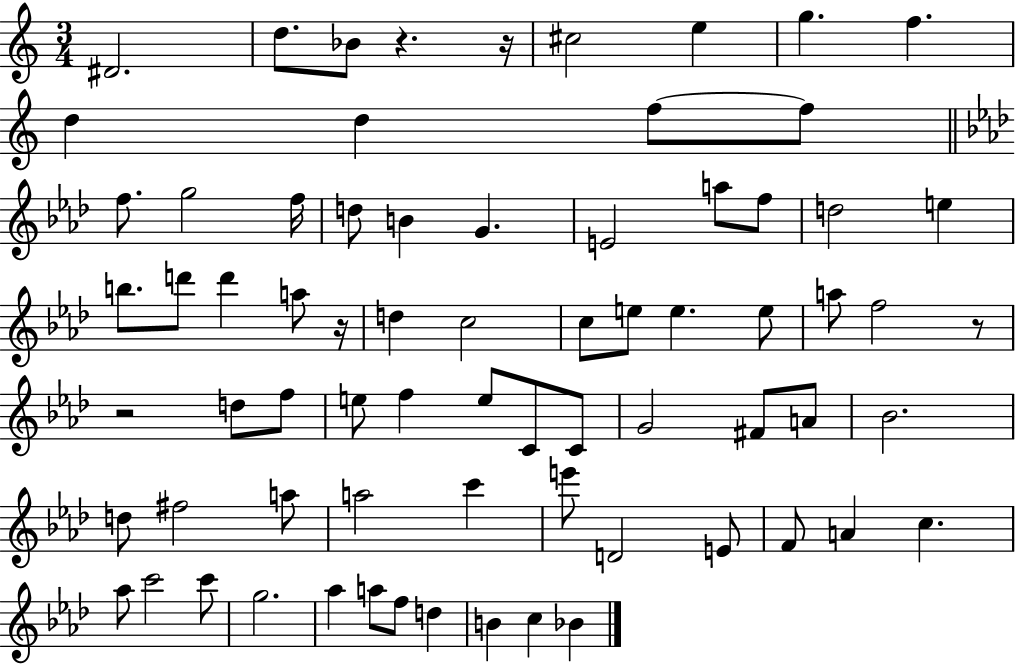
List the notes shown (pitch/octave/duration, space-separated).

D#4/h. D5/e. Bb4/e R/q. R/s C#5/h E5/q G5/q. F5/q. D5/q D5/q F5/e F5/e F5/e. G5/h F5/s D5/e B4/q G4/q. E4/h A5/e F5/e D5/h E5/q B5/e. D6/e D6/q A5/e R/s D5/q C5/h C5/e E5/e E5/q. E5/e A5/e F5/h R/e R/h D5/e F5/e E5/e F5/q E5/e C4/e C4/e G4/h F#4/e A4/e Bb4/h. D5/e F#5/h A5/e A5/h C6/q E6/e D4/h E4/e F4/e A4/q C5/q. Ab5/e C6/h C6/e G5/h. Ab5/q A5/e F5/e D5/q B4/q C5/q Bb4/q